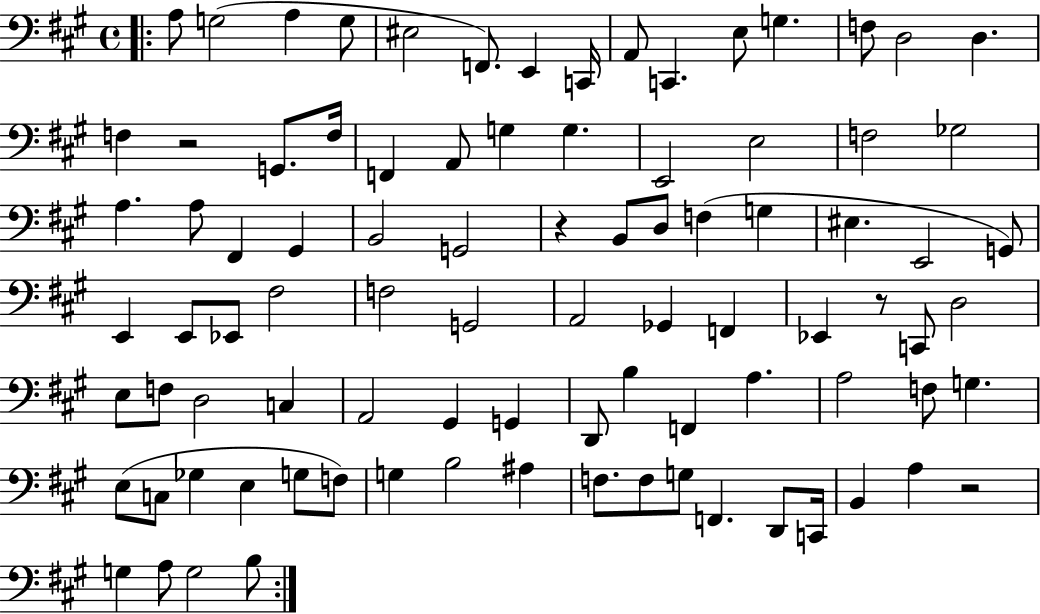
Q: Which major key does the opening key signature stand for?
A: A major